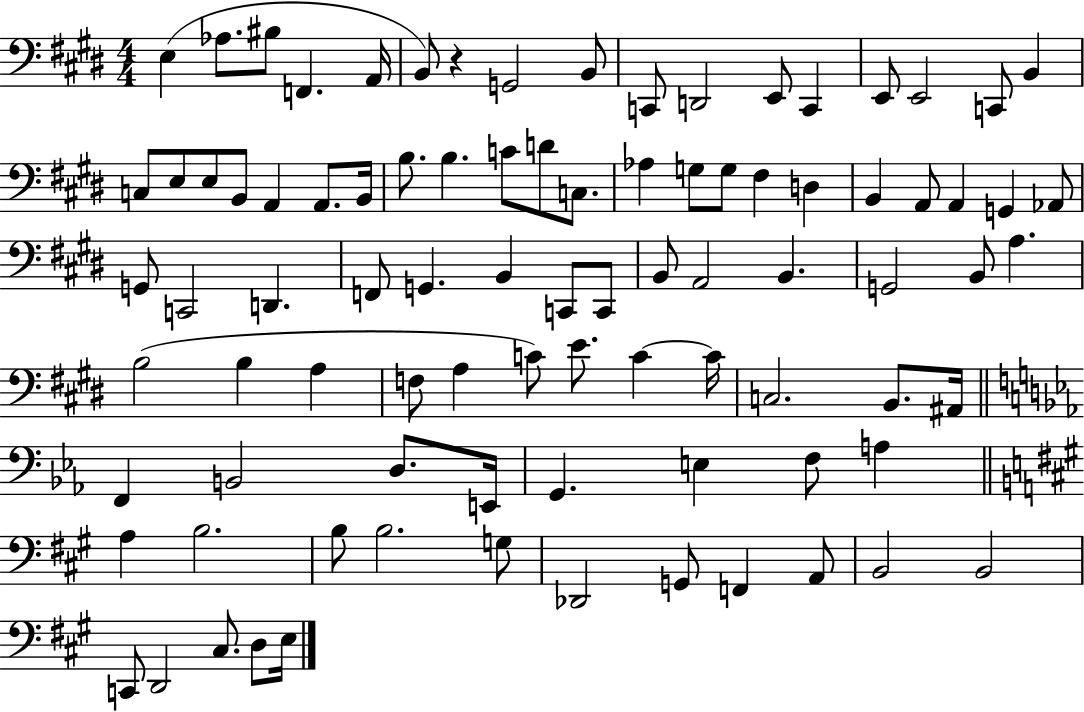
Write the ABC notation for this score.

X:1
T:
M:4/4
L:1/8
K:E clef=bass
(E,2 _A,3/2 ^B, =F,,3 =A,,/2 | B,,) z2 =G,,4 B,, | =C,, =D,,4 E,, =C,,2 | E,, E,,4 =C,, B,,2 |
=C, E, E, B,, A,,2 A,,3/2 B,,/2 | B,3/2 B,3 =C =D =C,3/2 | _A,2 =G, =G, F,2 =D,2 | B,,2 A,, A,,2 =G,,2 _A,, |
=G,, =C,,4 =D,,3 | =F,, =G,,3 B,,2 =C,, =C,, | B,, A,,4 B,,3 | =G,,4 B,, A,3 |
(B,4 B,2 A,2 | =F, A,2 =C) E3/2 =C2- =C/2 | =C,6 B,,3/2 ^A,,/2 ||
K:Eb clef=bass
F,,2 =B,,4 D,3/2 =E,,/2 | G,,3 =E,2 F, =A,2 ||
K:A clef=bass
A,2 B,6 | B, B,6 =G, | _D,,4 =G,, =F,,2 A,, | B,,4 B,,4 |
=C,, D,,4 ^C,3/2 D, E,/2 |]